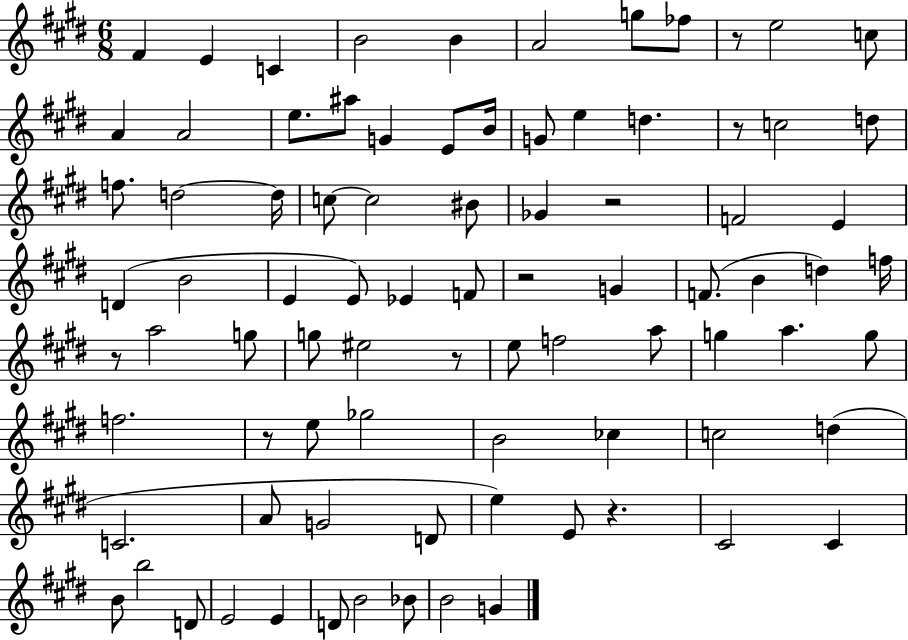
X:1
T:
M:6/8
L:1/8
K:E
F2 E2 =C2 | B4 B2 | A4 =g _f | z e4 =c |
A2 A4 | e3/2 ^a =G2 E B/2 | =G e2 =d3 | z =c4 =d |
=f3/2 =d4- =d/2 | =c- =c4 ^B | _G2 z4 | =F4 E2 |
(=D2 B4 | E2 E) _E2 =F | z4 =G2 | (=F3/2 B2 =d2) =f/2 |
z a4 =g | =g ^e4 z | e =f4 a | =g2 a3 =g |
=f6 | z e _g4 | B4 _c2 | =c4 (=d2 |
=C6 | A =G4 =D | e2) E z3 | C4 C2 |
B b4 =D | E4 E2 | =D B4 _B | B4 =G2 |]